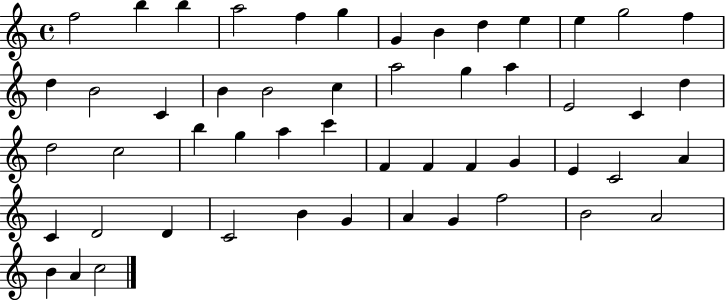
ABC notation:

X:1
T:
M:C
L:1/8
K:C
f4 b2 b2 | a4 f2 g2 | G2 B2 d2 e2 | e2 g4 f2 |
d2 B4 C2 | B2 B4 c2 | a4 g2 a2 | E4 C2 d2 |
d4 c4 | b2 g2 a2 c'2 | F2 F2 F2 G2 | E2 C4 A2 |
C2 D4 D2 | C4 B2 G2 | A2 G2 f4 | B4 A4 |
B2 A2 c4 |]